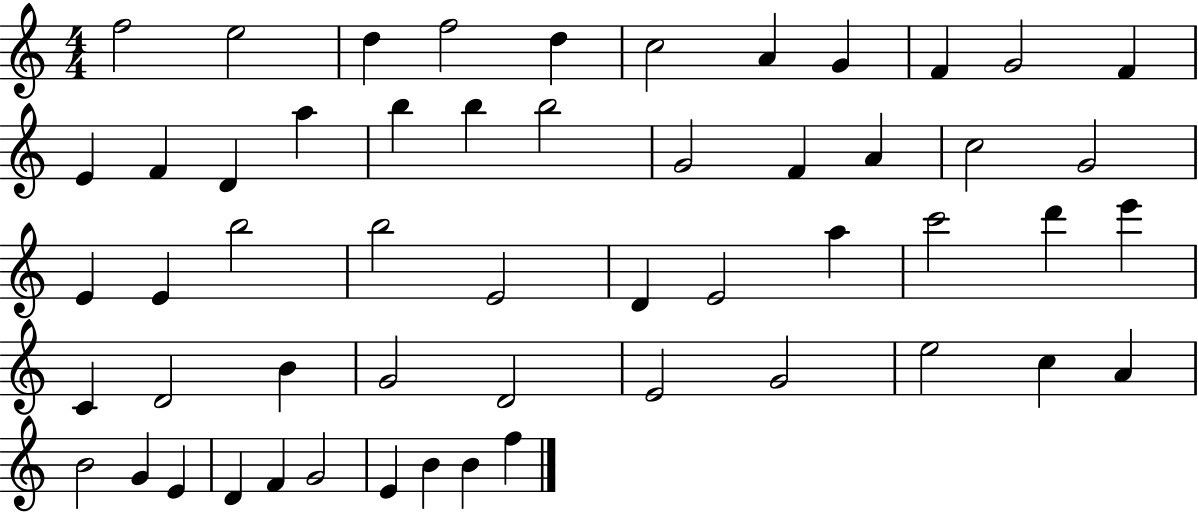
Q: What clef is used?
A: treble